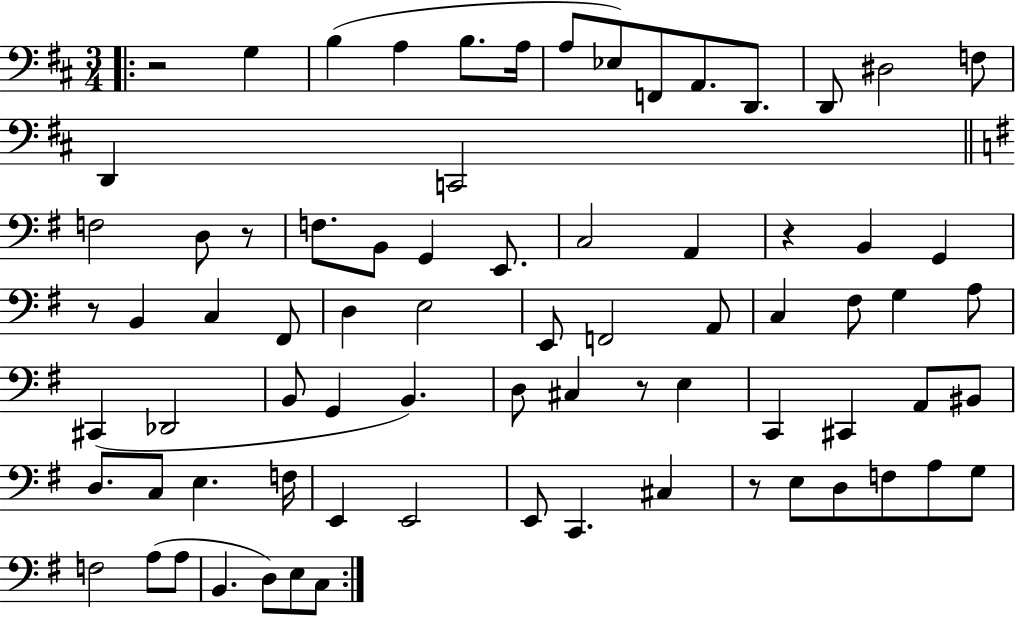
X:1
T:
M:3/4
L:1/8
K:D clef=bass
|: z4 G,2 | (B,2 A,2 B,3/2 A,/2 | A, _E,) =F,, A,,3/2 D,,3/2 | D,, ^D,4 =F, |
D,,2 =C,,4 ||
K:Em clef=bass
=F,4 D, z | =F,3/2 B,, G,,2 E,,3/2 | C,4 A,,2 | z2 B,,2 G,,2 |
z B,,2 C,2 F,, | D,2 E,4 | E,, =F,,4 A,, | C,2 F, G,2 A, |
(^C,,2 _D,,4 | B,, G,,2 B,,3) | D, ^C,2 z E,2 | C,,2 ^C,,2 A,, ^B,, |
D,3/2 C, E,3 =F,/2 | E,,2 E,,4 | E,, C,,3 ^C,2 | z E, D, =F, A, G, |
=F,4 (A, A, | B,,3 D,) E, C, :|